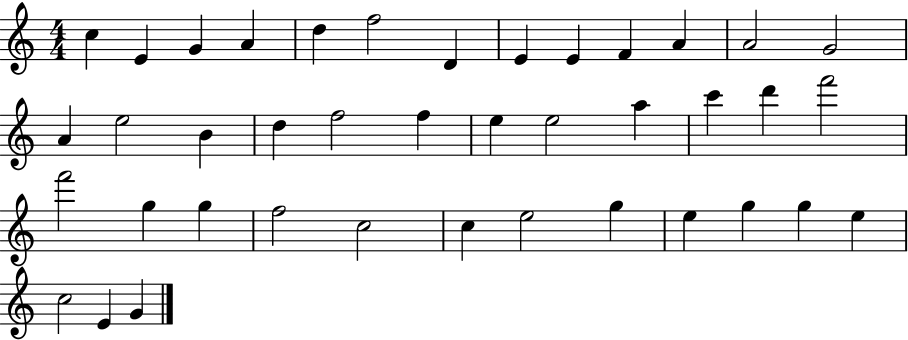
C5/q E4/q G4/q A4/q D5/q F5/h D4/q E4/q E4/q F4/q A4/q A4/h G4/h A4/q E5/h B4/q D5/q F5/h F5/q E5/q E5/h A5/q C6/q D6/q F6/h F6/h G5/q G5/q F5/h C5/h C5/q E5/h G5/q E5/q G5/q G5/q E5/q C5/h E4/q G4/q